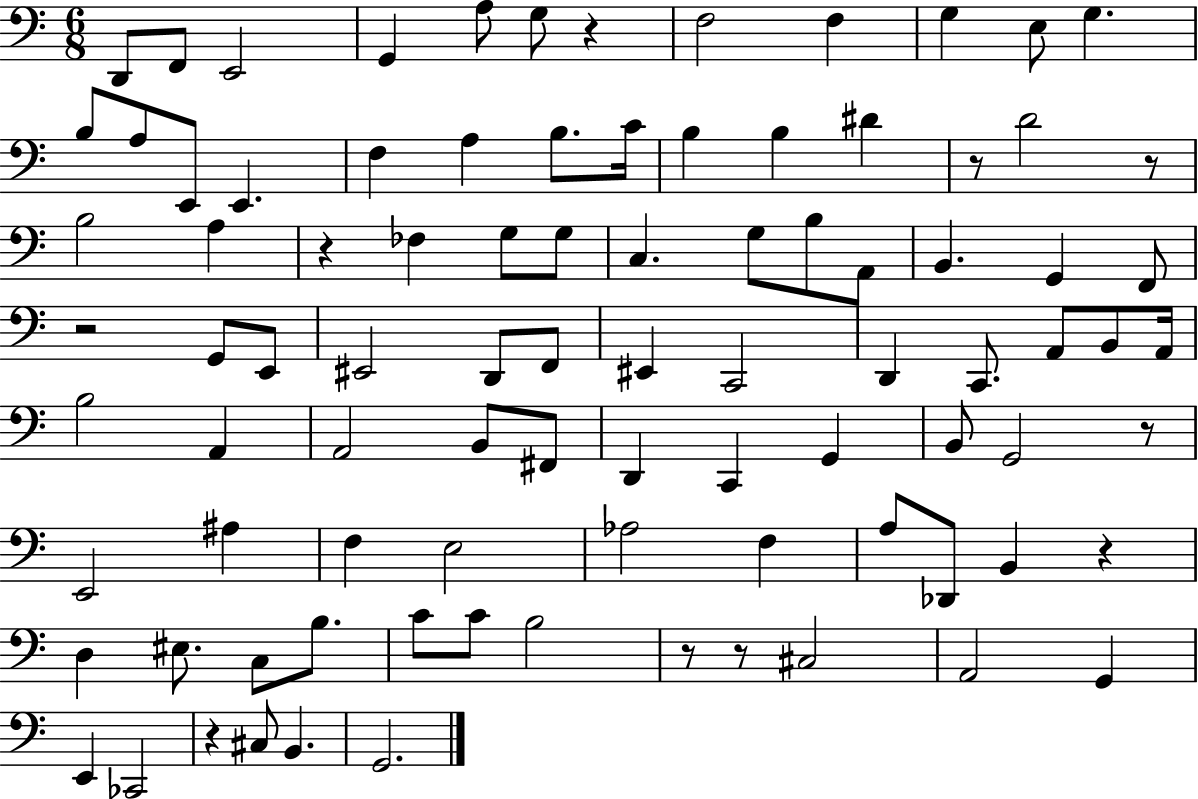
D2/e F2/e E2/h G2/q A3/e G3/e R/q F3/h F3/q G3/q E3/e G3/q. B3/e A3/e E2/e E2/q. F3/q A3/q B3/e. C4/s B3/q B3/q D#4/q R/e D4/h R/e B3/h A3/q R/q Fb3/q G3/e G3/e C3/q. G3/e B3/e A2/e B2/q. G2/q F2/e R/h G2/e E2/e E#2/h D2/e F2/e E#2/q C2/h D2/q C2/e. A2/e B2/e A2/s B3/h A2/q A2/h B2/e F#2/e D2/q C2/q G2/q B2/e G2/h R/e E2/h A#3/q F3/q E3/h Ab3/h F3/q A3/e Db2/e B2/q R/q D3/q E#3/e. C3/e B3/e. C4/e C4/e B3/h R/e R/e C#3/h A2/h G2/q E2/q Cb2/h R/q C#3/e B2/q. G2/h.